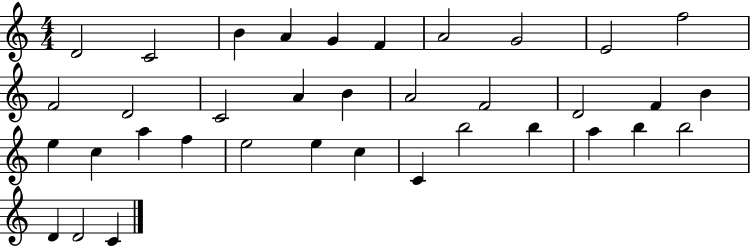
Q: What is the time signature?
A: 4/4